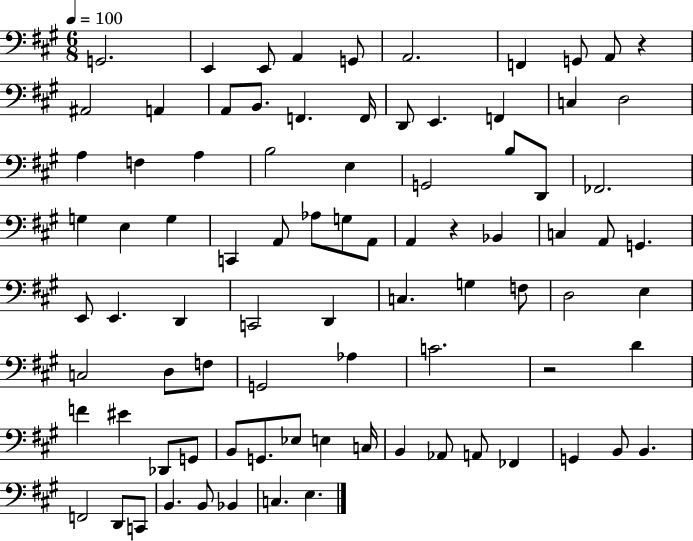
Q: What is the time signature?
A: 6/8